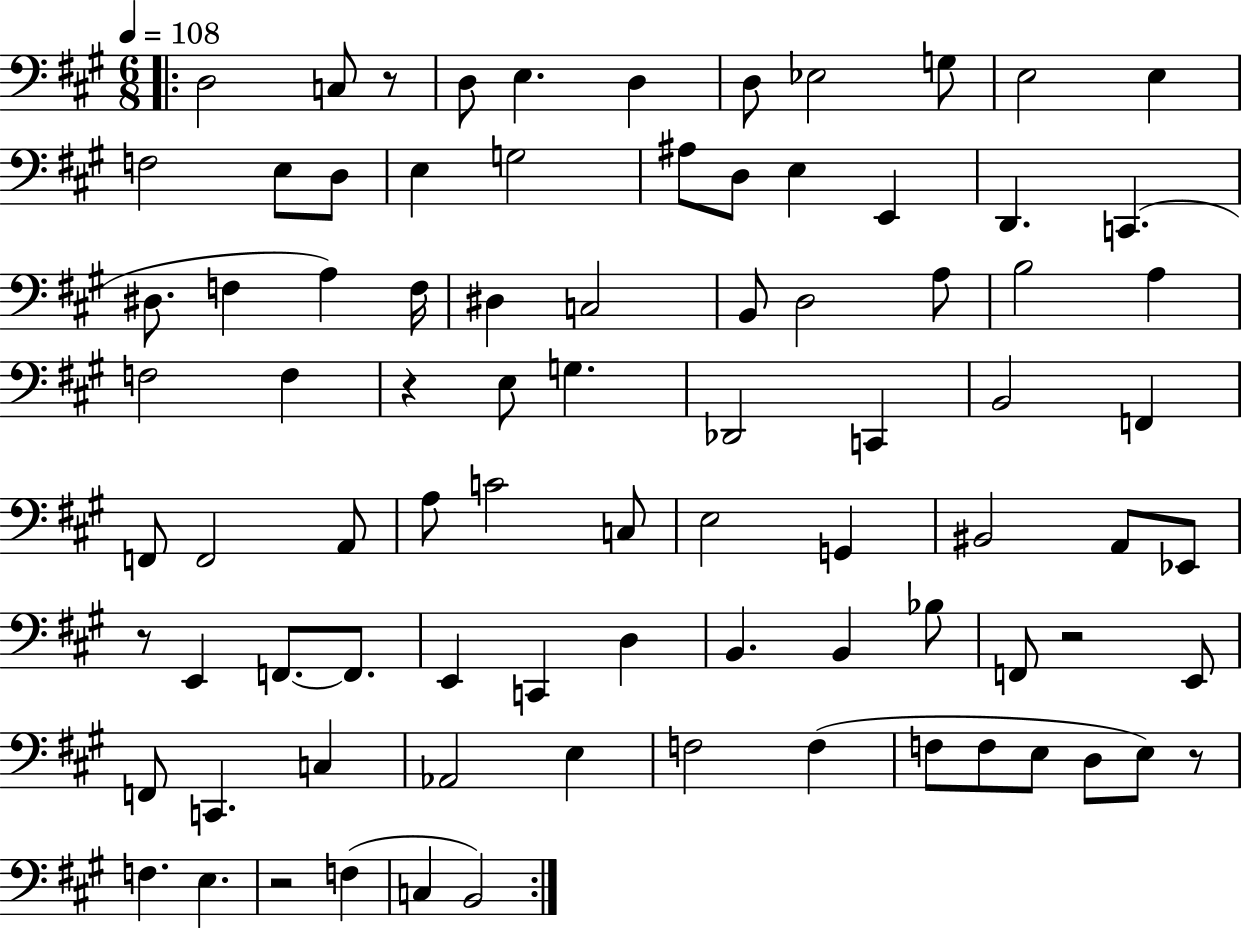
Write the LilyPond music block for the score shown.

{
  \clef bass
  \numericTimeSignature
  \time 6/8
  \key a \major
  \tempo 4 = 108
  \repeat volta 2 { \bar ".|:" d2 c8 r8 | d8 e4. d4 | d8 ees2 g8 | e2 e4 | \break f2 e8 d8 | e4 g2 | ais8 d8 e4 e,4 | d,4. c,4.( | \break dis8. f4 a4) f16 | dis4 c2 | b,8 d2 a8 | b2 a4 | \break f2 f4 | r4 e8 g4. | des,2 c,4 | b,2 f,4 | \break f,8 f,2 a,8 | a8 c'2 c8 | e2 g,4 | bis,2 a,8 ees,8 | \break r8 e,4 f,8.~ f,8. | e,4 c,4 d4 | b,4. b,4 bes8 | f,8 r2 e,8 | \break f,8 c,4. c4 | aes,2 e4 | f2 f4( | f8 f8 e8 d8 e8) r8 | \break f4. e4. | r2 f4( | c4 b,2) | }
}